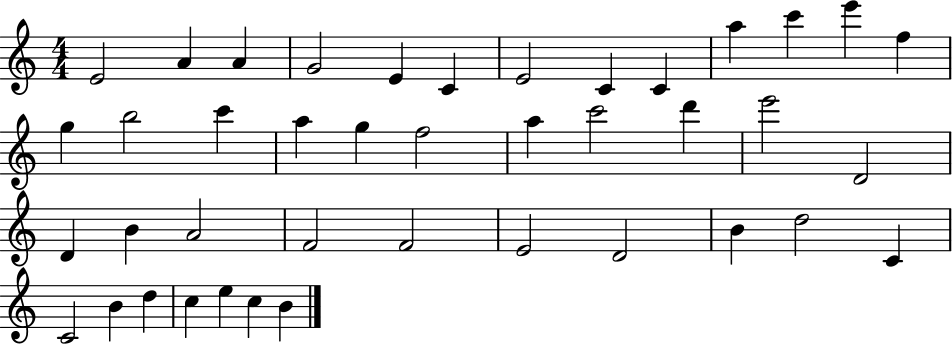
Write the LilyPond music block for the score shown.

{
  \clef treble
  \numericTimeSignature
  \time 4/4
  \key c \major
  e'2 a'4 a'4 | g'2 e'4 c'4 | e'2 c'4 c'4 | a''4 c'''4 e'''4 f''4 | \break g''4 b''2 c'''4 | a''4 g''4 f''2 | a''4 c'''2 d'''4 | e'''2 d'2 | \break d'4 b'4 a'2 | f'2 f'2 | e'2 d'2 | b'4 d''2 c'4 | \break c'2 b'4 d''4 | c''4 e''4 c''4 b'4 | \bar "|."
}